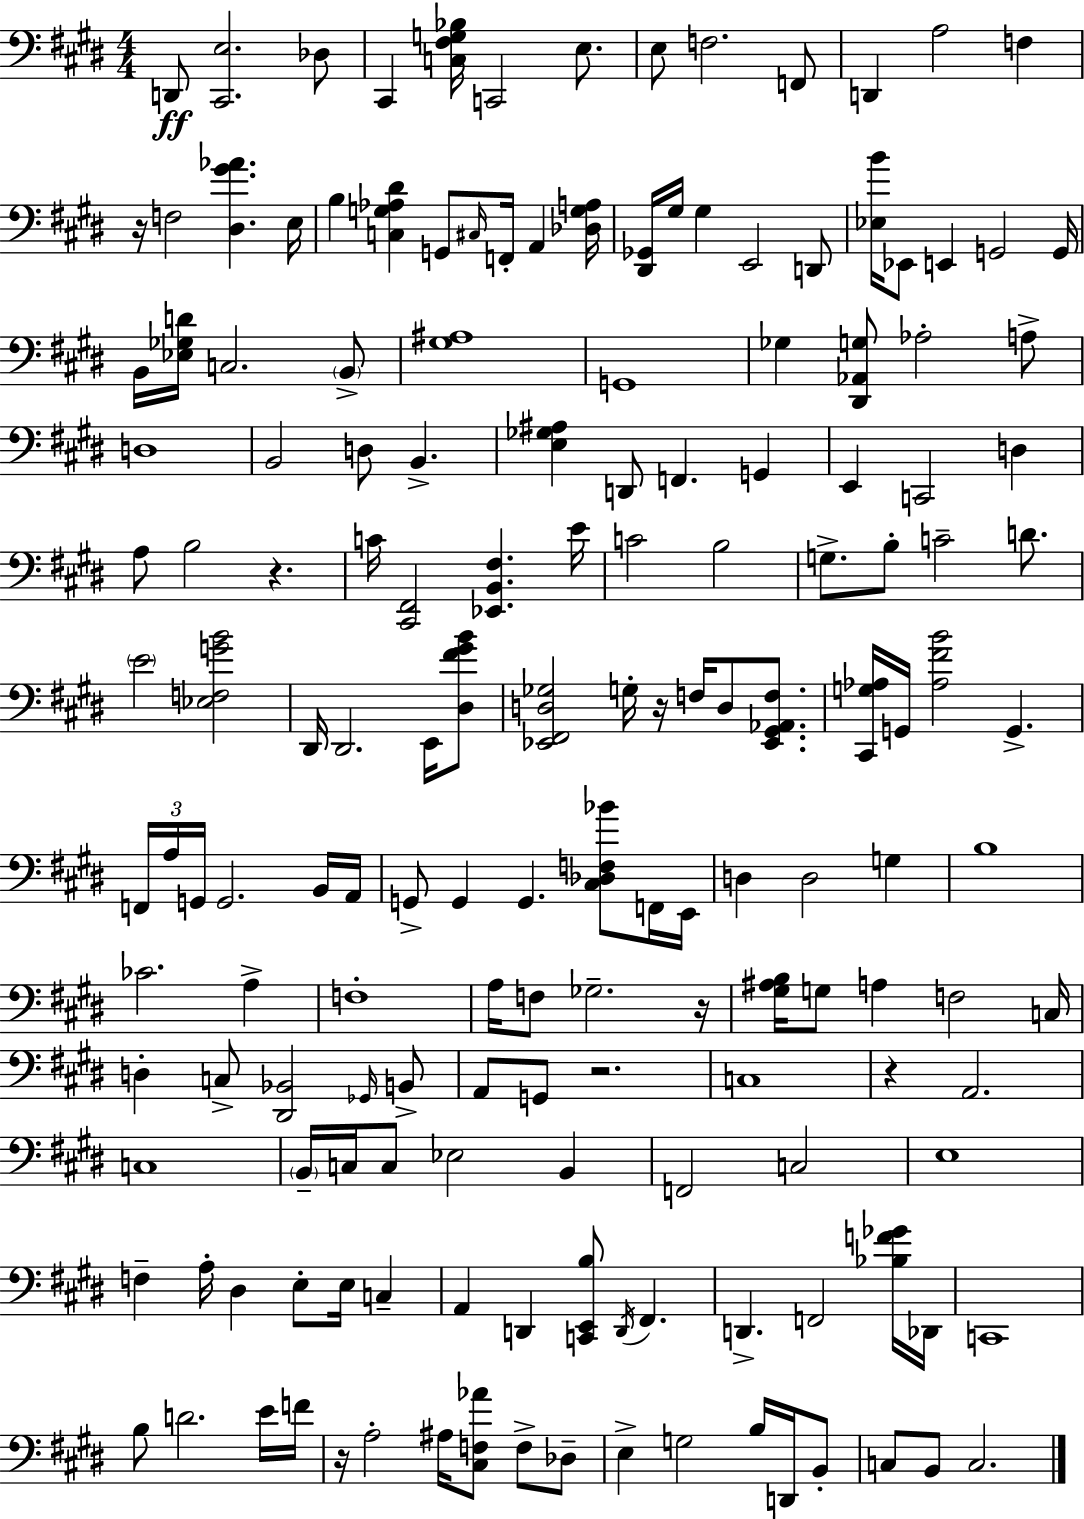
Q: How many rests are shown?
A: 7